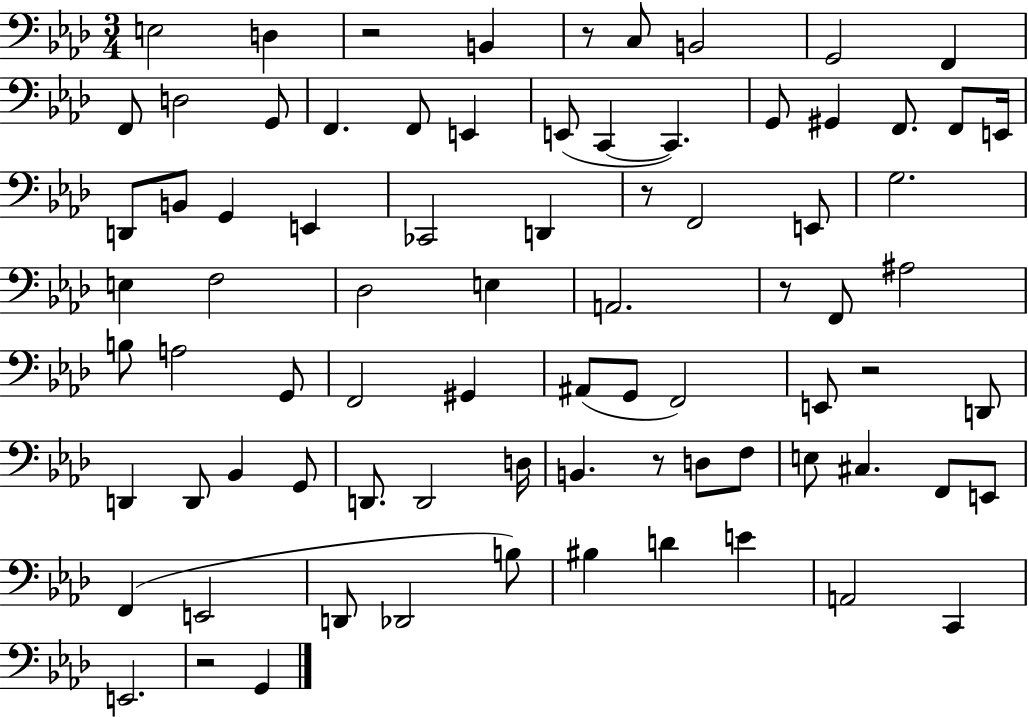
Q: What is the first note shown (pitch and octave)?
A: E3